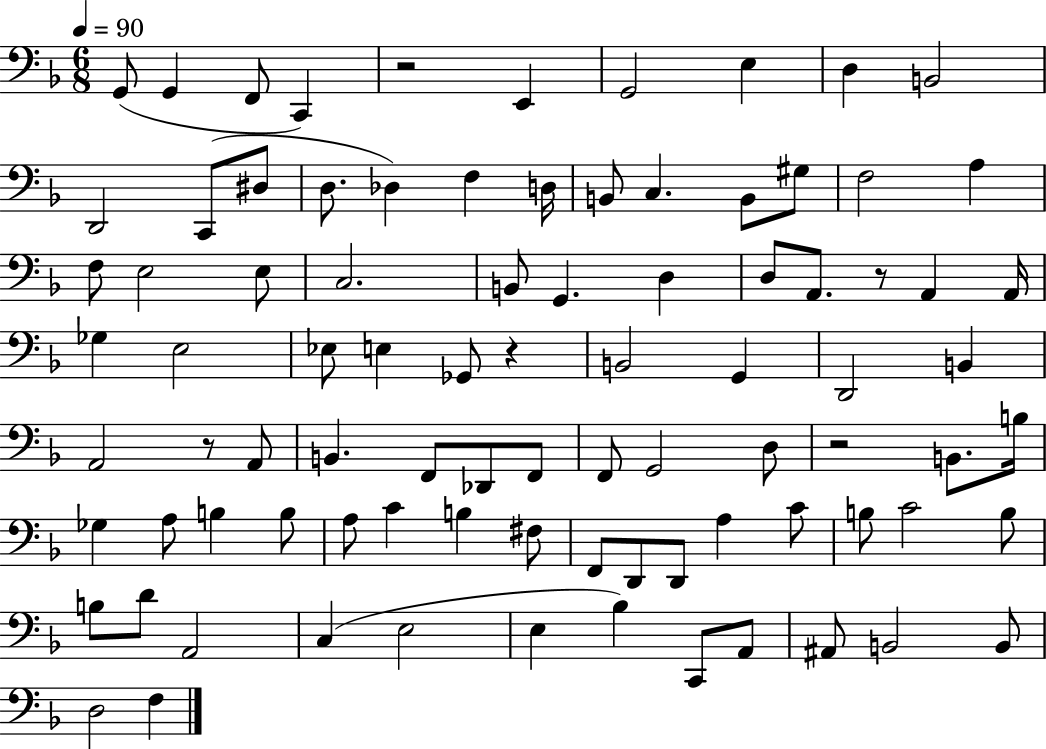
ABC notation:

X:1
T:
M:6/8
L:1/8
Q:1/4=90
K:F clef=bass
(G,, G,,2 F,, C,,2) | z4 E,,2 | G,,4 E,2 | D,2 =B,,4 |
D,,4 (C,, ^D, | D,3/2 _D,2) F,2 =D,/2 | =B,, C,3 =B,, ^G, | F,4 A,2 |
F, E,4 E, | C,6 | =B,, G,,3 D,2 | D, A,,3/2 z A,,2 A,,/2 |
_G,2 E,4 | _E, =E,2 _G,, z2 | =B,,4 G,,2 | D,,4 =B,,2 |
A,,4 z A,, | =B,,3 F,, _D,, F,, | F,, G,,4 D, | z4 =B,,3/2 =B,/2 |
_G,2 A, =B,2 =B, | A, C2 =B,2 ^F, | F,, D,, D,, A,2 C | =B, C4 =B, |
=B, D A,,4 | (C,2 E,4 | E,2 B,2) C,, A,, | ^A,, =B,,4 =B,, |
D,4 F,2 |]